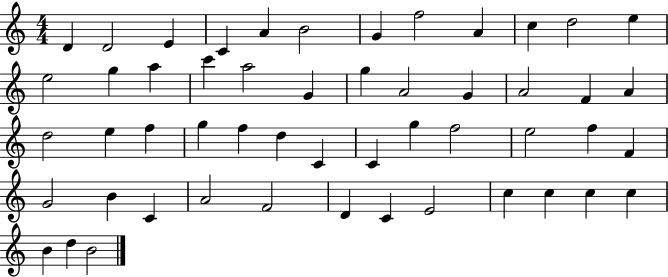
D4/q D4/h E4/q C4/q A4/q B4/h G4/q F5/h A4/q C5/q D5/h E5/q E5/h G5/q A5/q C6/q A5/h G4/q G5/q A4/h G4/q A4/h F4/q A4/q D5/h E5/q F5/q G5/q F5/q D5/q C4/q C4/q G5/q F5/h E5/h F5/q F4/q G4/h B4/q C4/q A4/h F4/h D4/q C4/q E4/h C5/q C5/q C5/q C5/q B4/q D5/q B4/h